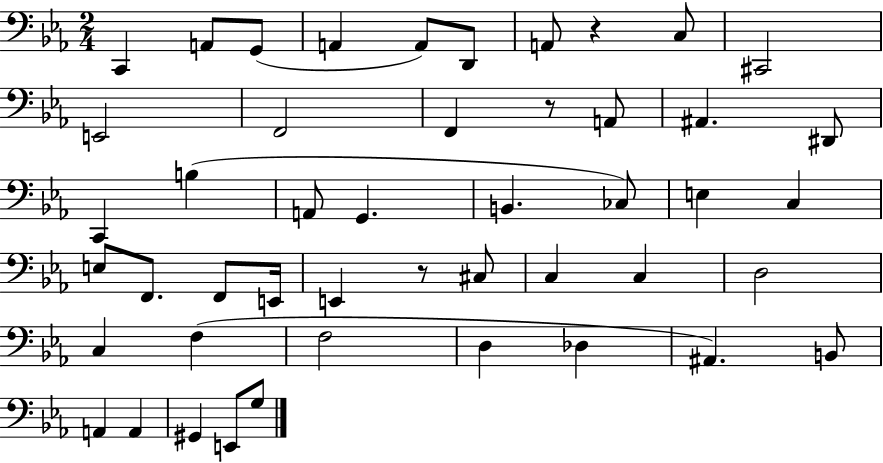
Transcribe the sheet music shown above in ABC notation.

X:1
T:
M:2/4
L:1/8
K:Eb clef=bass
C,,2 =A,, (G,, | =A,,2 =A,,) D,, | =A,, z2 C, | ^C,,4 |
=E,,4 | F,,4 | F,,2 z =A,, | ^A,,3 ^D,, |
C,,2 (=B,2 | =A,, G,,3 | =B,,3 _C,) | =E,2 C,2 |
=E, F,,3/2 F,, =E,,/2 | =E,,2 z ^C, | C,2 C,2 | D,4 |
C,2 (F,2 | F,4 | D,2 _D,2 | ^A,,3) =B,, |
=A,,2 =A,,2 | ^G,,2 =E,, =G, |]